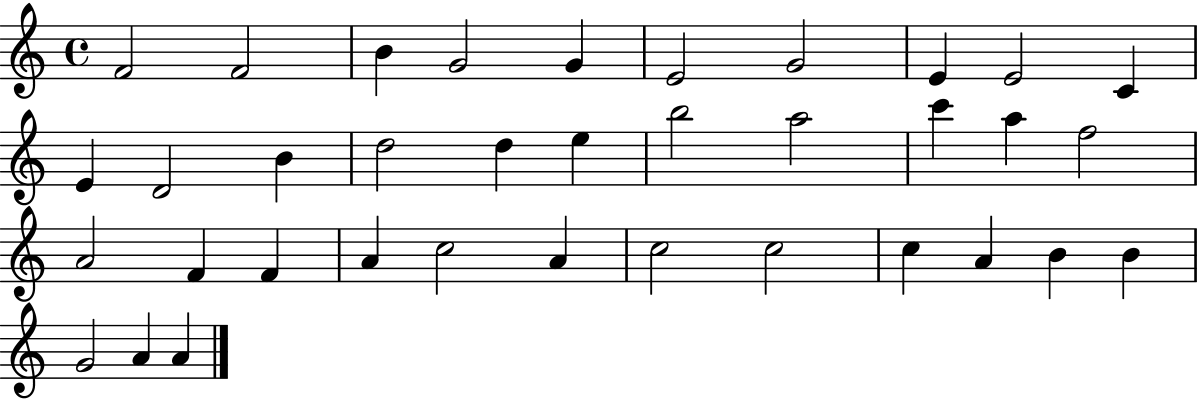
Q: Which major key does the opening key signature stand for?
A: C major